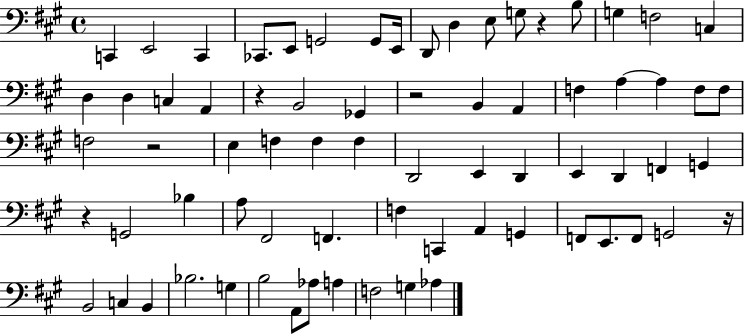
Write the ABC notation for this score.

X:1
T:
M:C
L:1/8
K:A clef=bass
=C,,2 E,,4 =C,,2 | _C,,3/2 E,, =G,,4 =G,, E,,/2 | D,, D,2 E, =G, z2 B, | =G,2 =F,4 =C,2 |
D,2 D,2 =C,2 A,,2 | z2 B,,4 _G,,2 | z4 B,,2 A,,2 | =F,2 A,2- A,2 =F, =F, |
=F,4 z4 | E,2 =F,2 =F,2 =F,2 | D,,4 E,,2 D,,2 | E,,2 D,,2 =F,,2 =G,,2 |
z2 =G,,4 _B,2 | A, F,,4 =F,,3 | =F,2 =C,,2 A,,2 =G,,2 | =F,, E,,3/2 =F,, =G,,4 z/2 |
B,,4 =C,2 B,,2 | _B,6 =G,2 | B,4 A,, _A, =A,2 | =F,4 =G,2 _A,2 |]